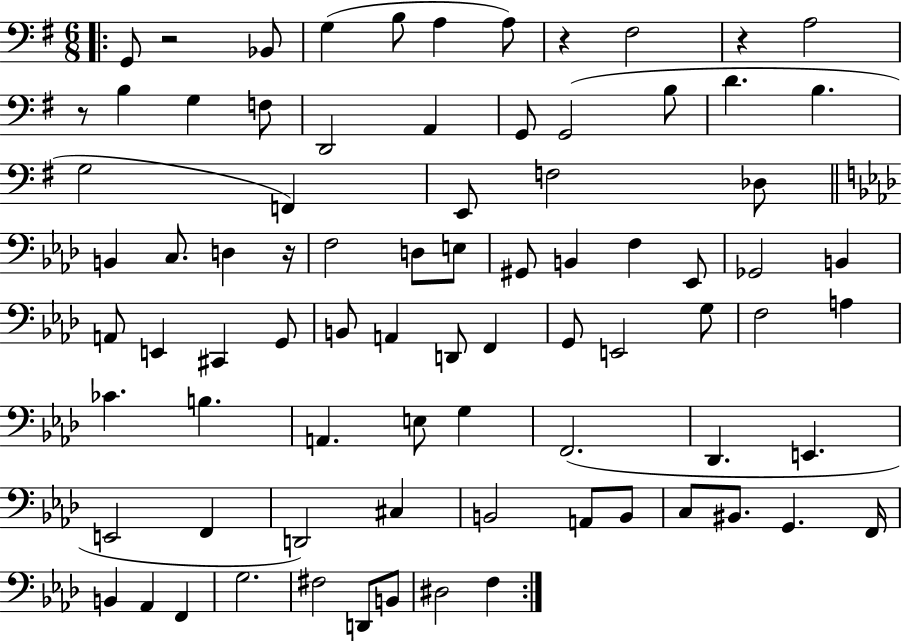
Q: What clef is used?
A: bass